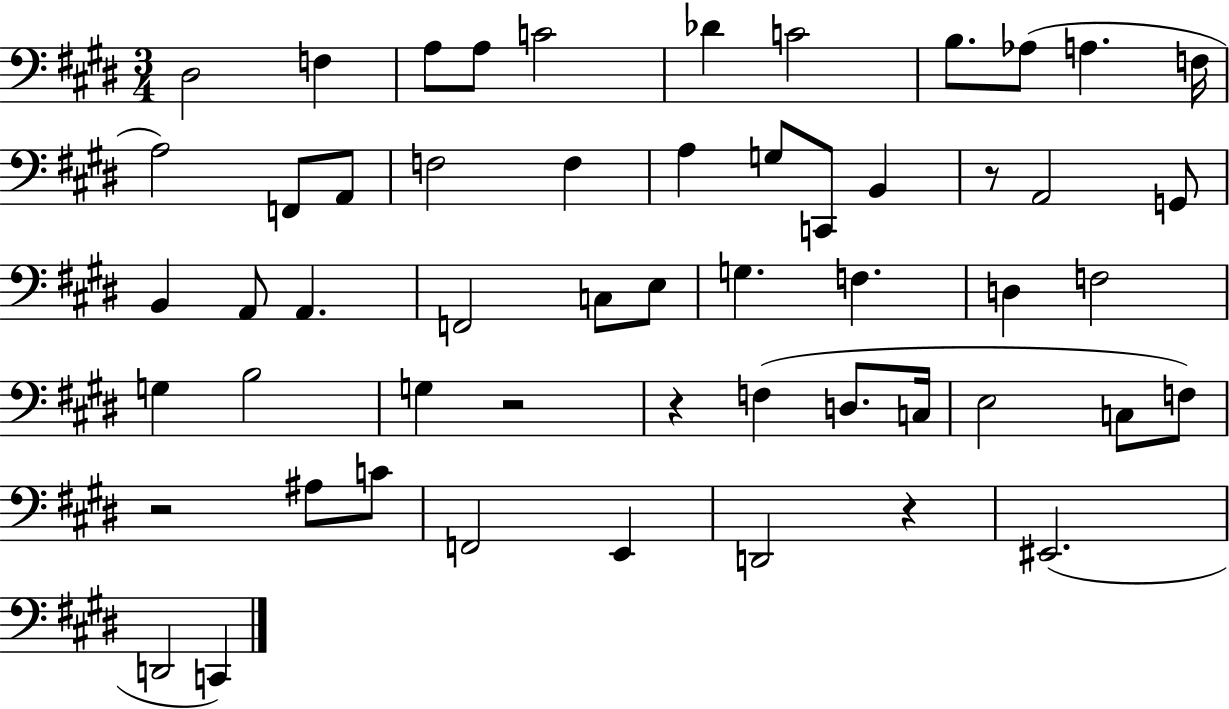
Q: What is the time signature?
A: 3/4